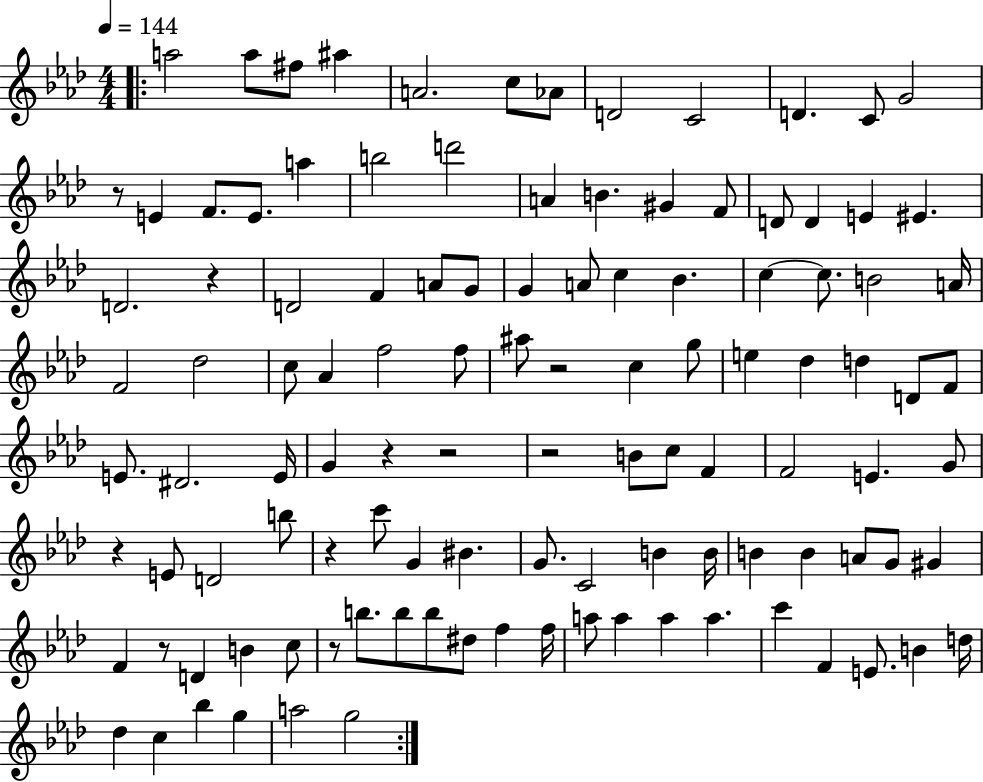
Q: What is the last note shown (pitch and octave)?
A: G5